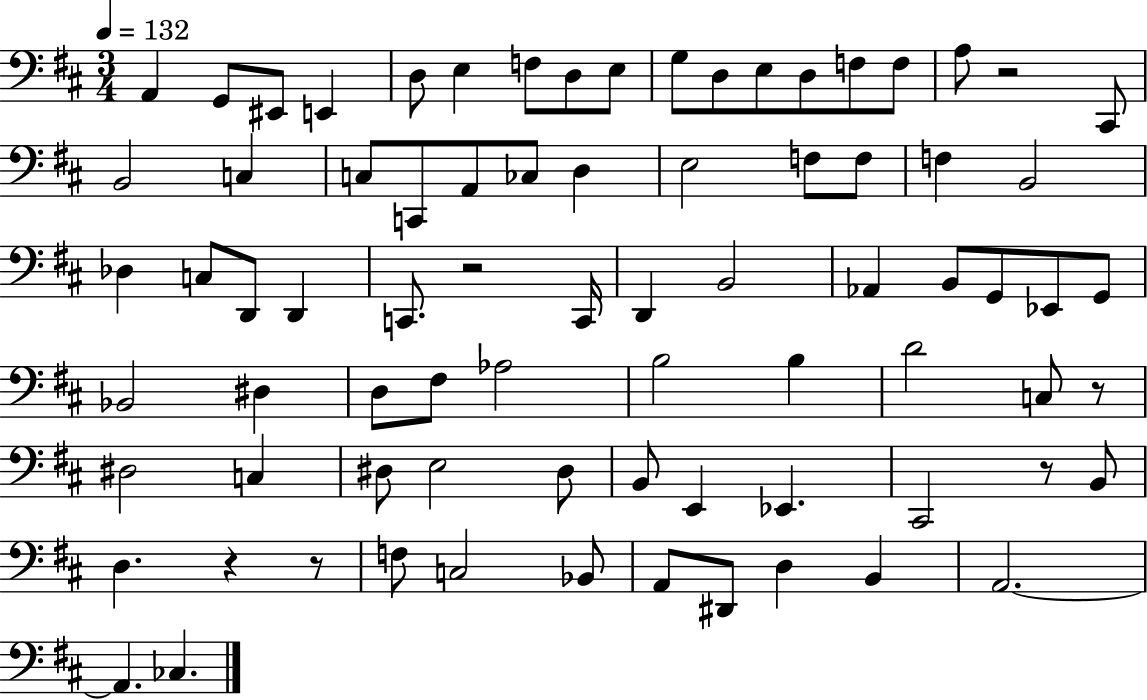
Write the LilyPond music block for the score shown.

{
  \clef bass
  \numericTimeSignature
  \time 3/4
  \key d \major
  \tempo 4 = 132
  a,4 g,8 eis,8 e,4 | d8 e4 f8 d8 e8 | g8 d8 e8 d8 f8 f8 | a8 r2 cis,8 | \break b,2 c4 | c8 c,8 a,8 ces8 d4 | e2 f8 f8 | f4 b,2 | \break des4 c8 d,8 d,4 | c,8. r2 c,16 | d,4 b,2 | aes,4 b,8 g,8 ees,8 g,8 | \break bes,2 dis4 | d8 fis8 aes2 | b2 b4 | d'2 c8 r8 | \break dis2 c4 | dis8 e2 dis8 | b,8 e,4 ees,4. | cis,2 r8 b,8 | \break d4. r4 r8 | f8 c2 bes,8 | a,8 dis,8 d4 b,4 | a,2.~ | \break a,4. ces4. | \bar "|."
}